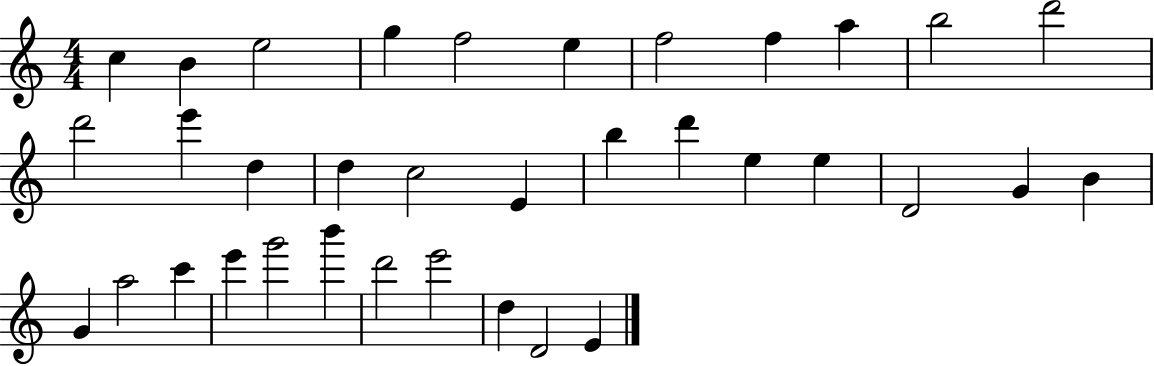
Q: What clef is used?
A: treble